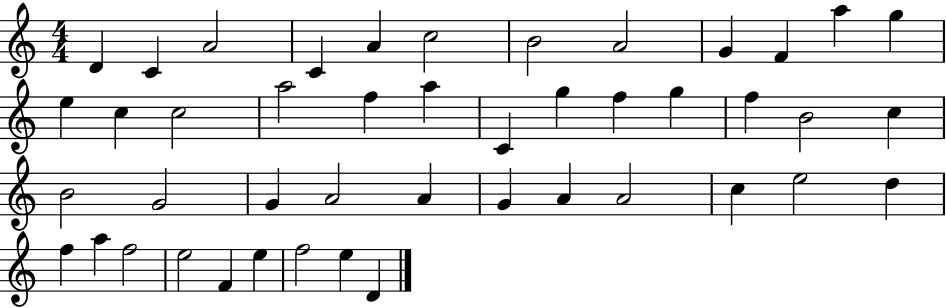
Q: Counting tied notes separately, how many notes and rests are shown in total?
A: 45